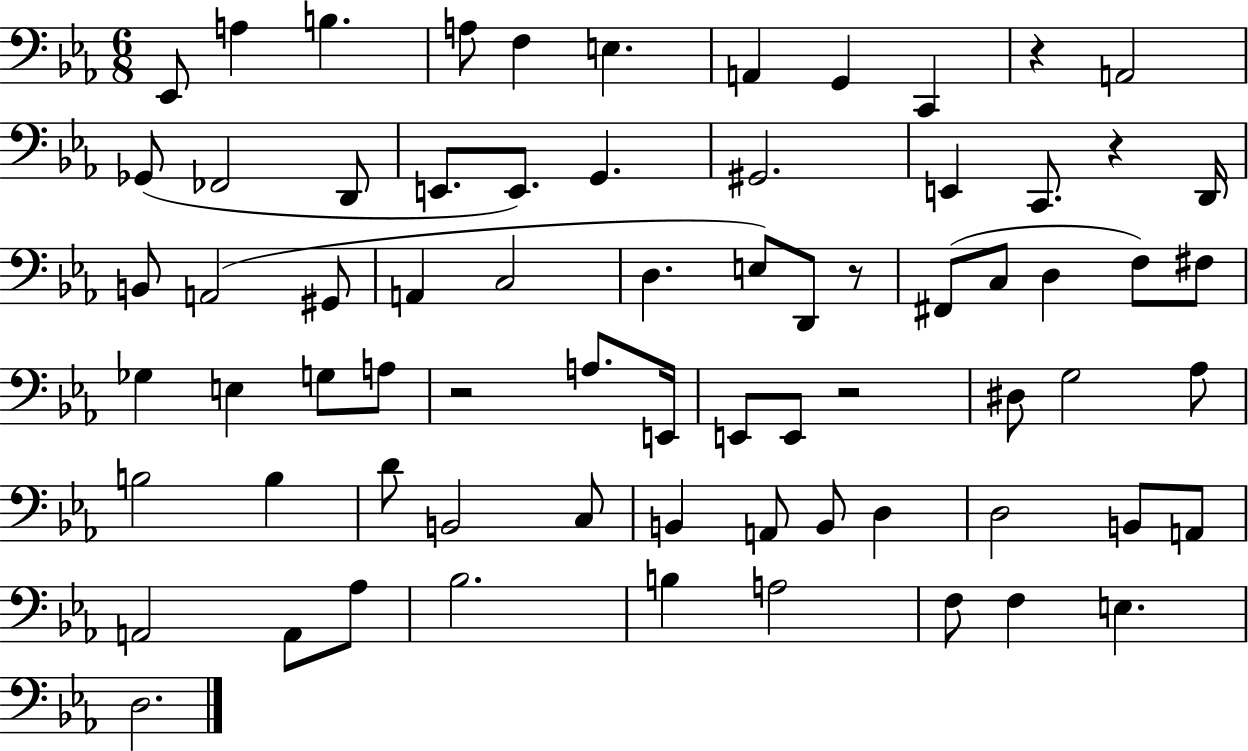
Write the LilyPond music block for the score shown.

{
  \clef bass
  \numericTimeSignature
  \time 6/8
  \key ees \major
  ees,8 a4 b4. | a8 f4 e4. | a,4 g,4 c,4 | r4 a,2 | \break ges,8( fes,2 d,8 | e,8. e,8.) g,4. | gis,2. | e,4 c,8. r4 d,16 | \break b,8 a,2( gis,8 | a,4 c2 | d4. e8) d,8 r8 | fis,8( c8 d4 f8) fis8 | \break ges4 e4 g8 a8 | r2 a8. e,16 | e,8 e,8 r2 | dis8 g2 aes8 | \break b2 b4 | d'8 b,2 c8 | b,4 a,8 b,8 d4 | d2 b,8 a,8 | \break a,2 a,8 aes8 | bes2. | b4 a2 | f8 f4 e4. | \break d2. | \bar "|."
}